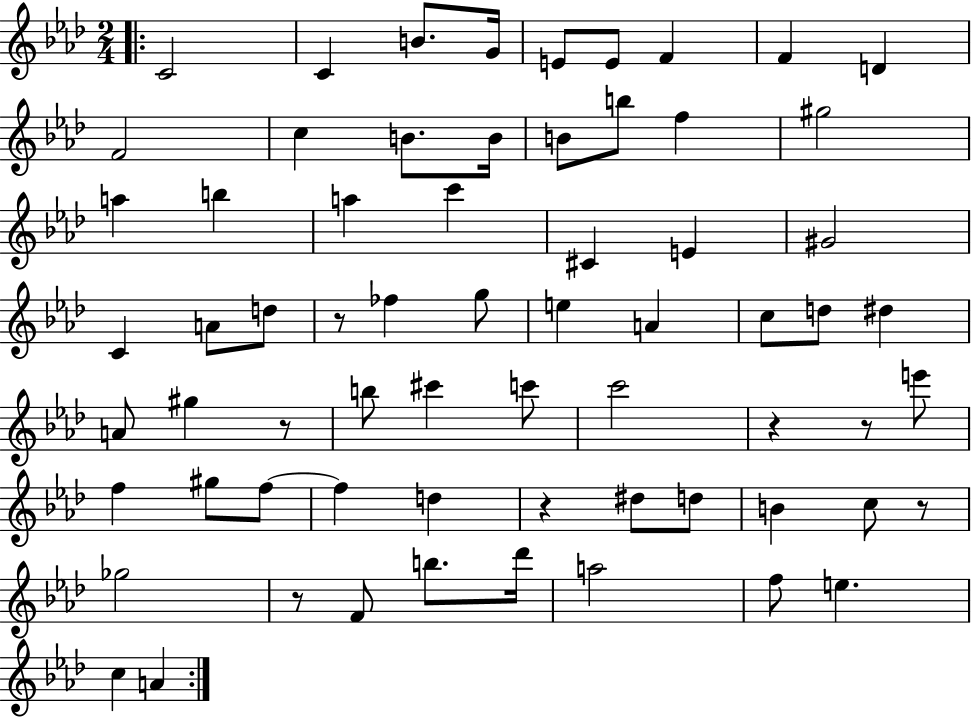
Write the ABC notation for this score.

X:1
T:
M:2/4
L:1/8
K:Ab
|: C4 | C2 =B3/2 G/2 | =E =E F2 | F2 =D2 |
F4 | c2 =B3/2 =B/2 | =B =b f2 | ^g4 |
=a2 =b2 | =a2 c'2 | ^C2 =E2 | ^G4 |
C2 =A =d | z _f2 g | =e2 =A2 | c =d ^d2 |
=A ^g2 z | =b ^c'2 =c' | c'4 | z2 z =e' |
f2 ^g f- | f2 =d2 | z2 ^d =d | =B2 c z |
_g4 | z F =b3/2 d'/2 | =a4 | f =e3 |
c2 =A2 :|